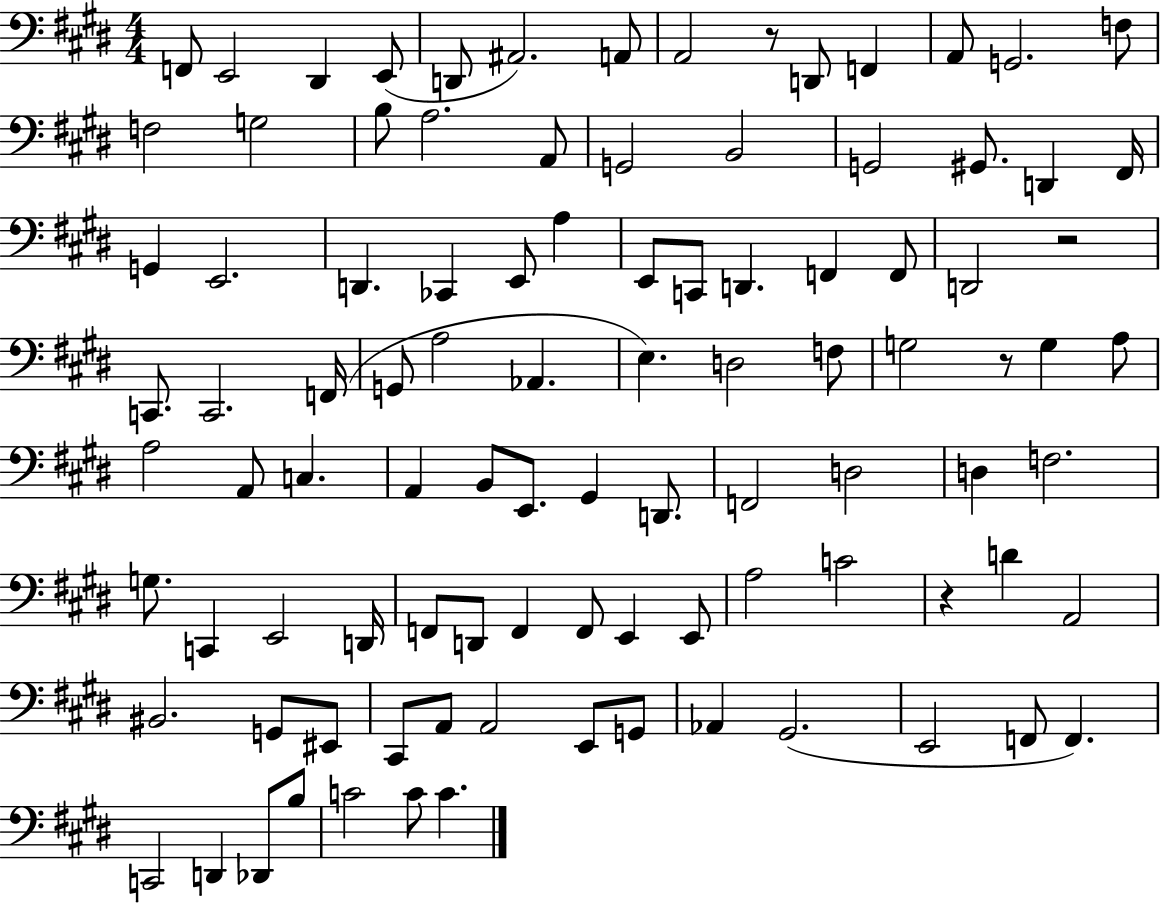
F2/e E2/h D#2/q E2/e D2/e A#2/h. A2/e A2/h R/e D2/e F2/q A2/e G2/h. F3/e F3/h G3/h B3/e A3/h. A2/e G2/h B2/h G2/h G#2/e. D2/q F#2/s G2/q E2/h. D2/q. Cb2/q E2/e A3/q E2/e C2/e D2/q. F2/q F2/e D2/h R/h C2/e. C2/h. F2/s G2/e A3/h Ab2/q. E3/q. D3/h F3/e G3/h R/e G3/q A3/e A3/h A2/e C3/q. A2/q B2/e E2/e. G#2/q D2/e. F2/h D3/h D3/q F3/h. G3/e. C2/q E2/h D2/s F2/e D2/e F2/q F2/e E2/q E2/e A3/h C4/h R/q D4/q A2/h B#2/h. G2/e E#2/e C#2/e A2/e A2/h E2/e G2/e Ab2/q G#2/h. E2/h F2/e F2/q. C2/h D2/q Db2/e B3/e C4/h C4/e C4/q.